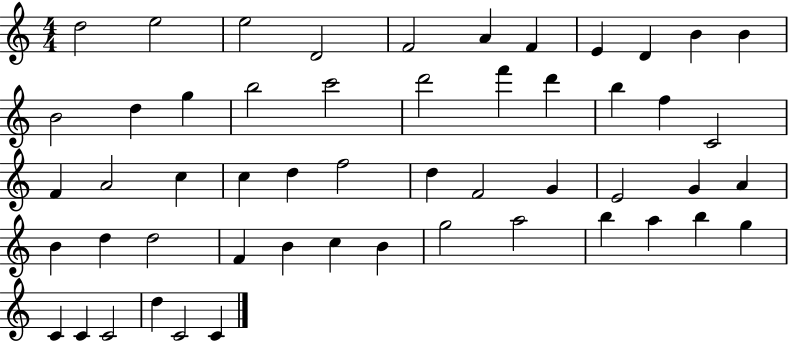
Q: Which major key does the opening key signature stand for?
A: C major